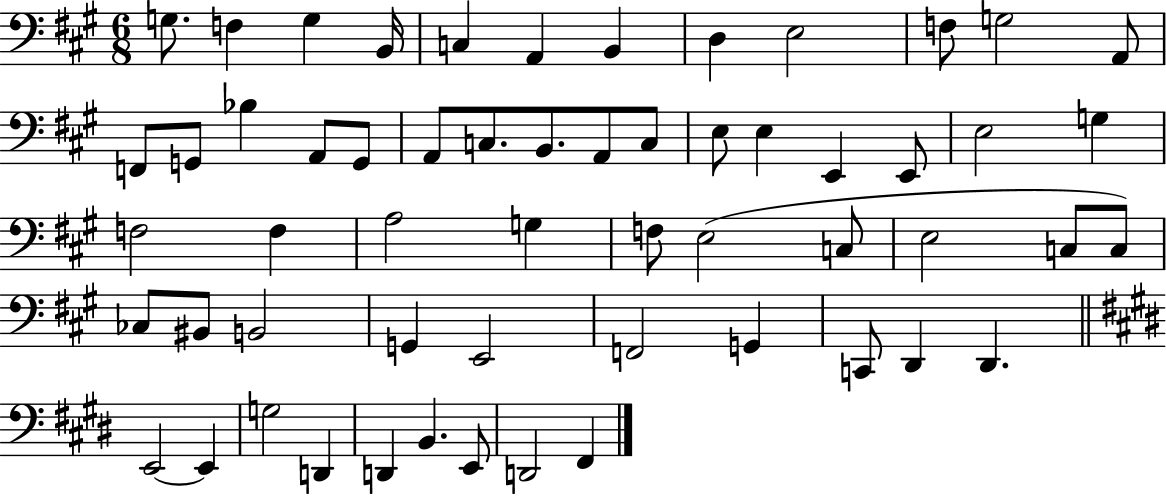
X:1
T:
M:6/8
L:1/8
K:A clef=bass
=G,3/2 =F,2 =G,2 B,,/2 | =C,2 A,,2 B,,2 | D,2 E,4 | =F, =G,4 A,, |
=F,, =G,, _B,2 A,, =G,, | A,, =C,3/2 B,,3/2 A,, =C, | E, E,2 E,,2 E,, | E,4 =G,2 |
=F,4 =F,2 | A,4 =G,2 | =F, (E,4 =C, | E,4 =C, =C,) |
_C, ^B,, =B,,4 | =G,,2 E,,4 | =F,,4 =G,,2 | =C,, D,,2 D,,3 ||
K:E clef=bass
E,,4- E,,2 | =G,4 =D,,2 | =D,,2 B,,3 E,, | =D,,4 F,,2 |]